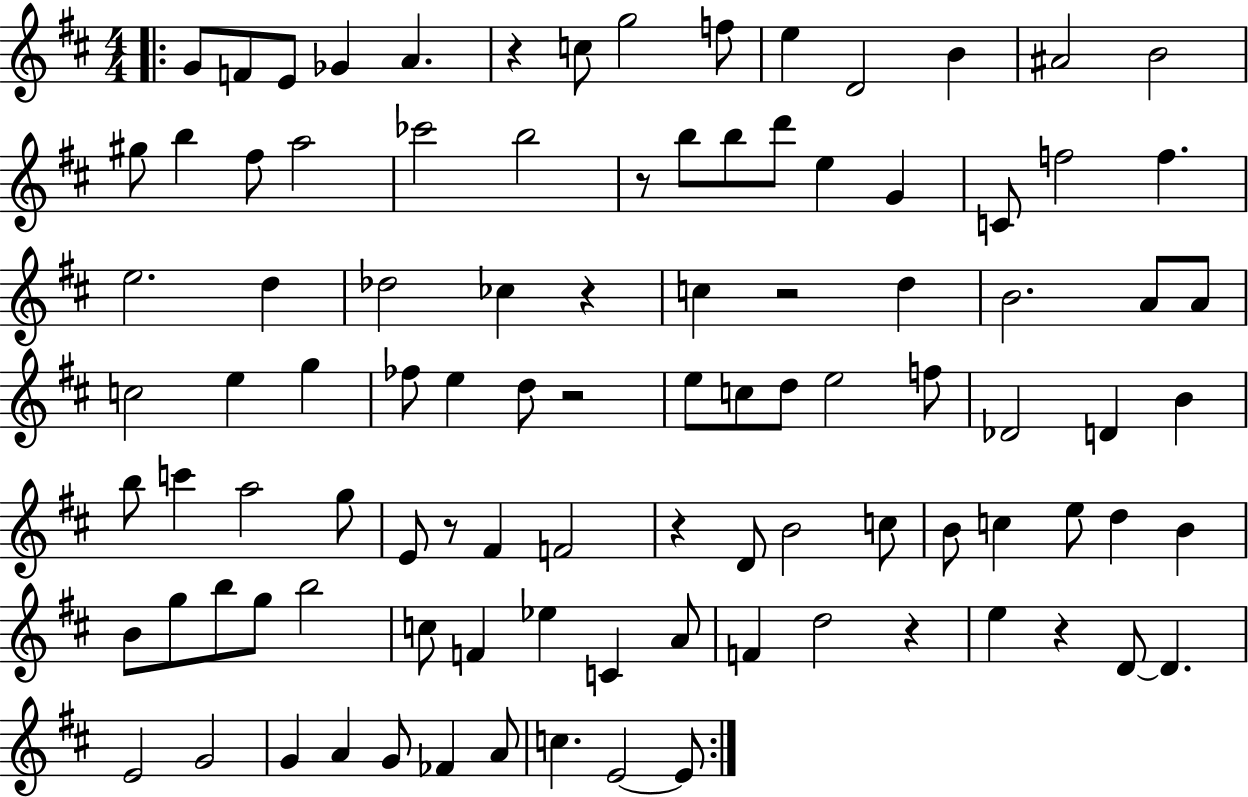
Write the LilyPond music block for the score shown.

{
  \clef treble
  \numericTimeSignature
  \time 4/4
  \key d \major
  \repeat volta 2 { \bar ".|:" g'8 f'8 e'8 ges'4 a'4. | r4 c''8 g''2 f''8 | e''4 d'2 b'4 | ais'2 b'2 | \break gis''8 b''4 fis''8 a''2 | ces'''2 b''2 | r8 b''8 b''8 d'''8 e''4 g'4 | c'8 f''2 f''4. | \break e''2. d''4 | des''2 ces''4 r4 | c''4 r2 d''4 | b'2. a'8 a'8 | \break c''2 e''4 g''4 | fes''8 e''4 d''8 r2 | e''8 c''8 d''8 e''2 f''8 | des'2 d'4 b'4 | \break b''8 c'''4 a''2 g''8 | e'8 r8 fis'4 f'2 | r4 d'8 b'2 c''8 | b'8 c''4 e''8 d''4 b'4 | \break b'8 g''8 b''8 g''8 b''2 | c''8 f'4 ees''4 c'4 a'8 | f'4 d''2 r4 | e''4 r4 d'8~ d'4. | \break e'2 g'2 | g'4 a'4 g'8 fes'4 a'8 | c''4. e'2~ e'8 | }
}